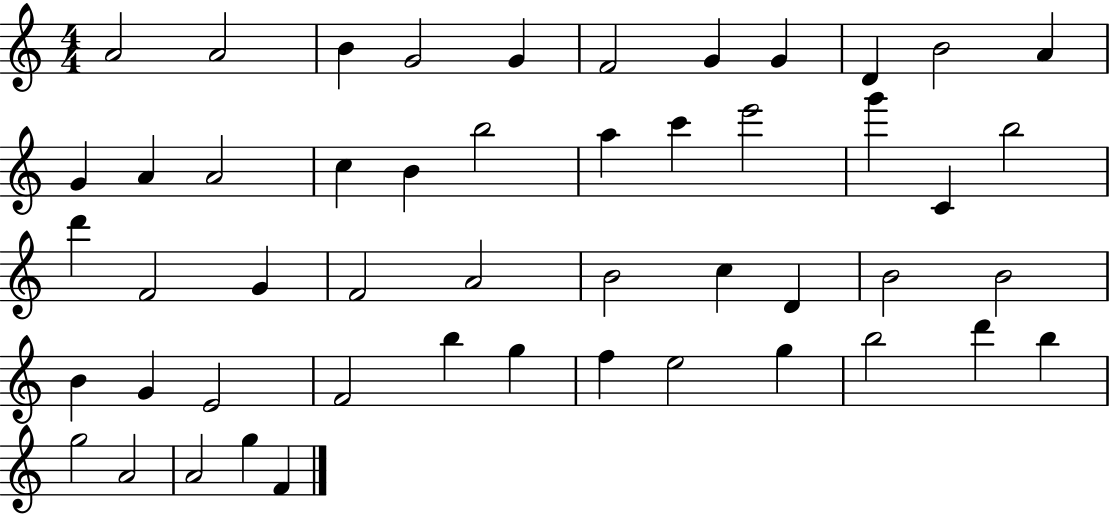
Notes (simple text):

A4/h A4/h B4/q G4/h G4/q F4/h G4/q G4/q D4/q B4/h A4/q G4/q A4/q A4/h C5/q B4/q B5/h A5/q C6/q E6/h G6/q C4/q B5/h D6/q F4/h G4/q F4/h A4/h B4/h C5/q D4/q B4/h B4/h B4/q G4/q E4/h F4/h B5/q G5/q F5/q E5/h G5/q B5/h D6/q B5/q G5/h A4/h A4/h G5/q F4/q